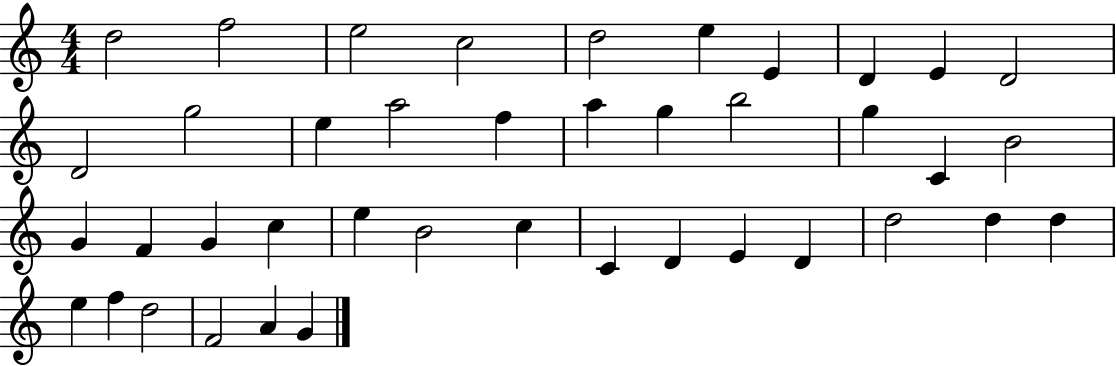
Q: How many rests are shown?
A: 0